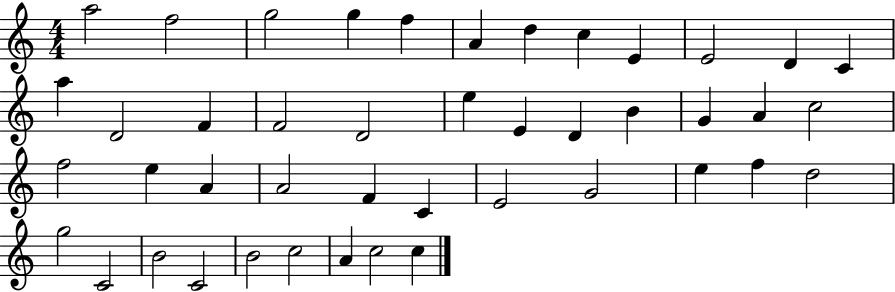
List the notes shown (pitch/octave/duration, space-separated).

A5/h F5/h G5/h G5/q F5/q A4/q D5/q C5/q E4/q E4/h D4/q C4/q A5/q D4/h F4/q F4/h D4/h E5/q E4/q D4/q B4/q G4/q A4/q C5/h F5/h E5/q A4/q A4/h F4/q C4/q E4/h G4/h E5/q F5/q D5/h G5/h C4/h B4/h C4/h B4/h C5/h A4/q C5/h C5/q